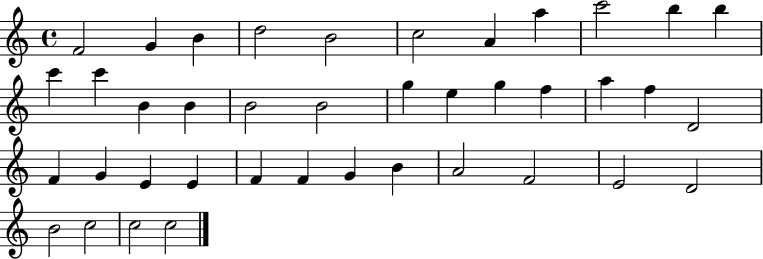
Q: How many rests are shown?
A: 0